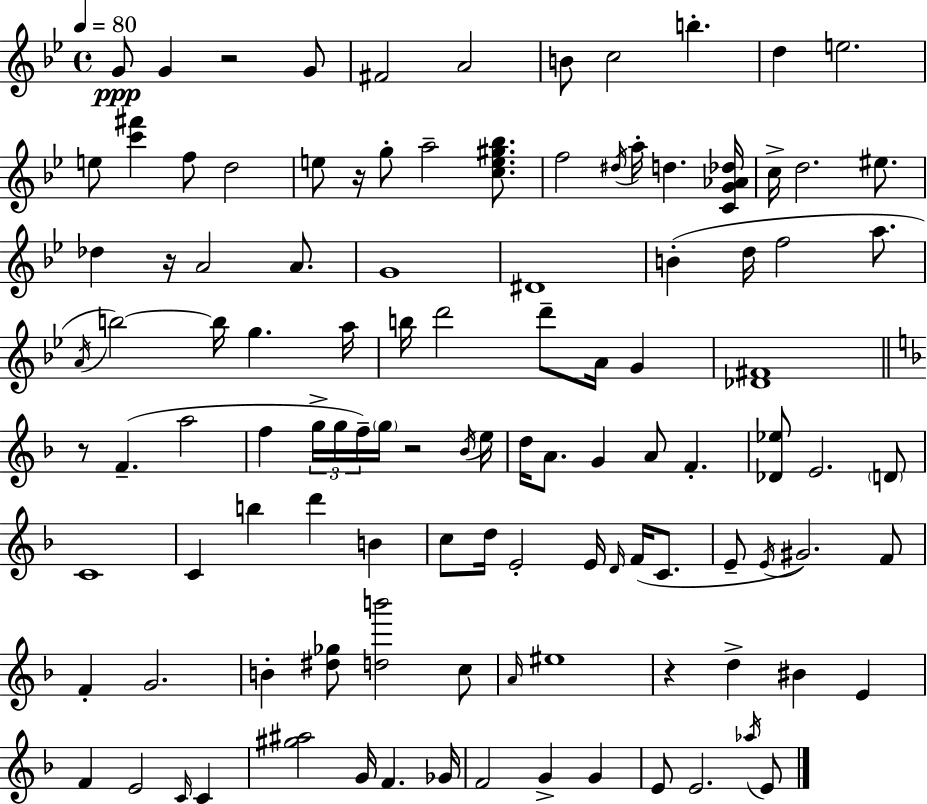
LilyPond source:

{
  \clef treble
  \time 4/4
  \defaultTimeSignature
  \key g \minor
  \tempo 4 = 80
  g'8\ppp g'4 r2 g'8 | fis'2 a'2 | b'8 c''2 b''4.-. | d''4 e''2. | \break e''8 <c''' fis'''>4 f''8 d''2 | e''8 r16 g''8-. a''2-- <c'' e'' gis'' bes''>8. | f''2 \acciaccatura { dis''16 } a''16-. d''4. <c' g' aes' des''>16 | c''16-> d''2. eis''8. | \break des''4 r16 a'2 a'8. | g'1 | dis'1 | b'4-.( d''16 f''2 a''8. | \break \acciaccatura { a'16 } b''2~) b''16 g''4. a''16 | b''16 d'''2 d'''8-- a'16 g'4 | <des' fis'>1 | \bar "||" \break \key f \major r8 f'4.--( a''2 | f''4 \tuplet 3/2 { g''16-> g''16 f''16--) } \parenthesize g''16 r2 \acciaccatura { bes'16 } e''16 | d''16 a'8. g'4 a'8 f'4.-. | <des' ees''>8 e'2. \parenthesize d'8 | \break c'1 | c'4 b''4 d'''4 b'4 | c''8 d''16 e'2-. e'16 \grace { d'16 }( f'16 c'8. | e'8-- \acciaccatura { e'16 } gis'2.) f'8 | \break f'4-. g'2. | b'4-. <dis'' ges''>8 <d'' b'''>2 c''8 | \grace { a'16 } eis''1 | r4 d''4-> bis'4 e'4 | \break f'4 e'2 \grace { c'16 } c'4 | <gis'' ais''>2 g'16 f'4. ges'16 | f'2 g'4-> g'4 | e'8 e'2. \acciaccatura { aes''16 } e'8 | \break \bar "|."
}